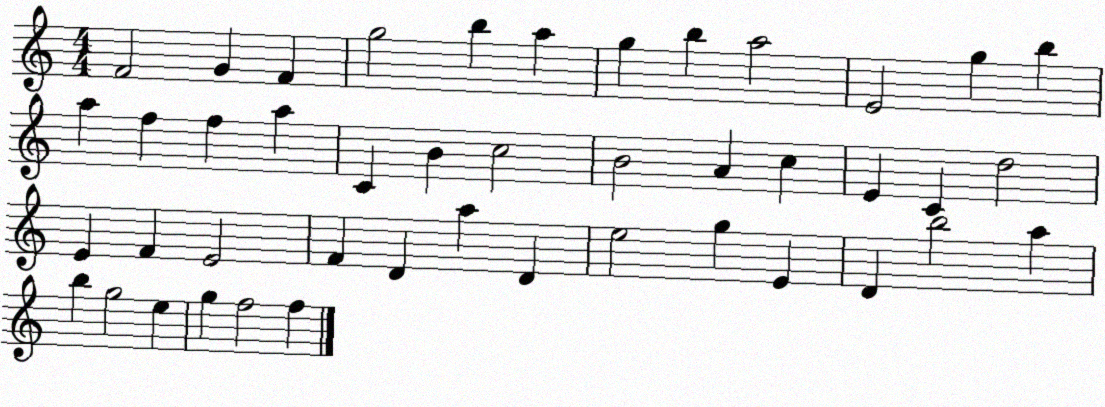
X:1
T:
M:4/4
L:1/8
K:C
F4 G2 F2 | g4 b2 a2 | g2 b2 a4 | E4 g2 b2 |
a2 f2 f2 a2 | C2 B2 c4 | B4 A2 c2 | E2 C2 d4 |
E2 F2 E4 | F2 D2 a2 D2 | e4 g2 E2 | D2 b4 a2 |
b2 g4 e2 | g2 f4 f2 |]